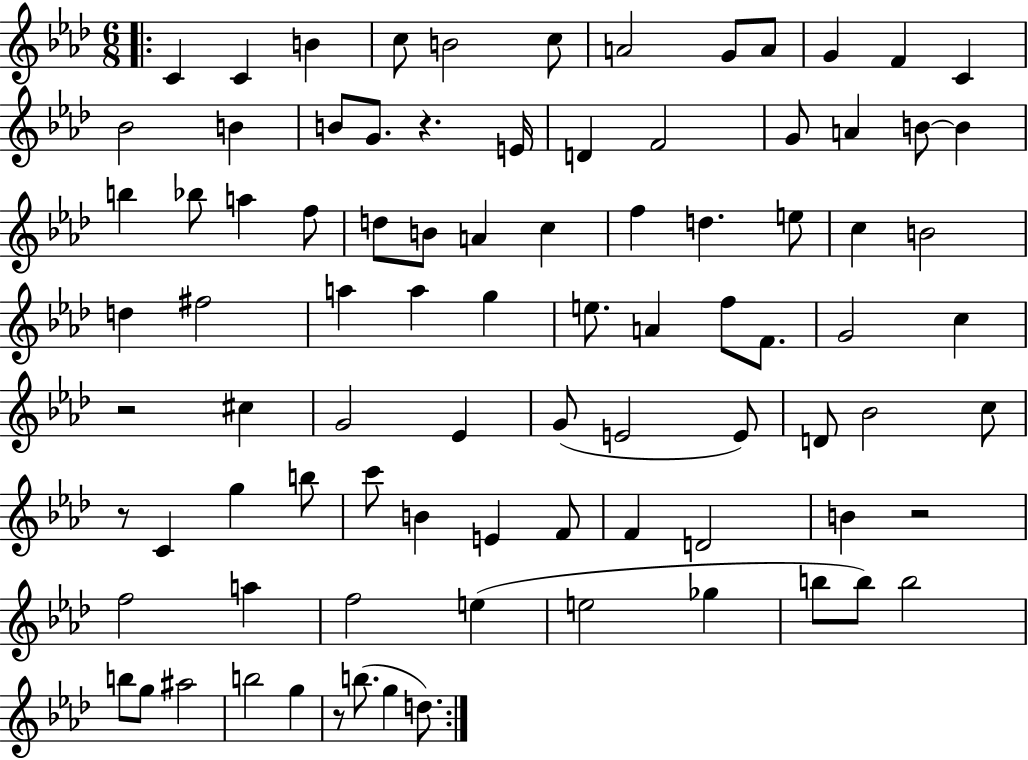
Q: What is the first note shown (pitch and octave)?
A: C4